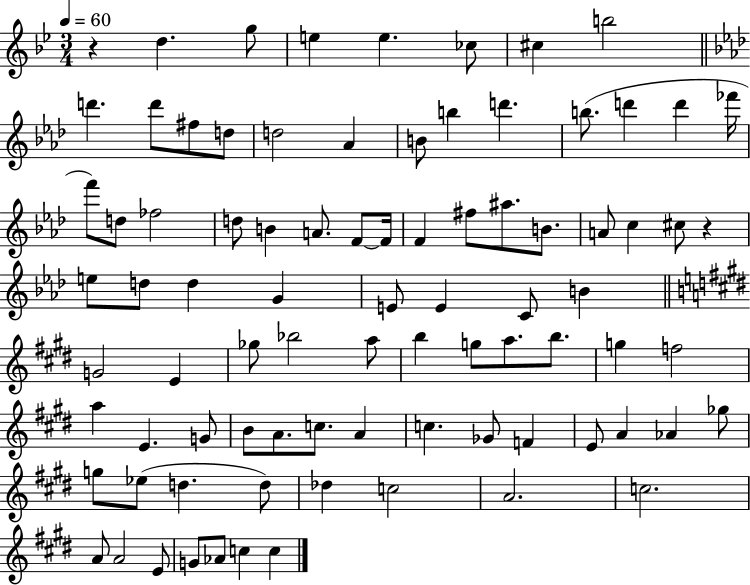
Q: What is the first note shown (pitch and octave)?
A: D5